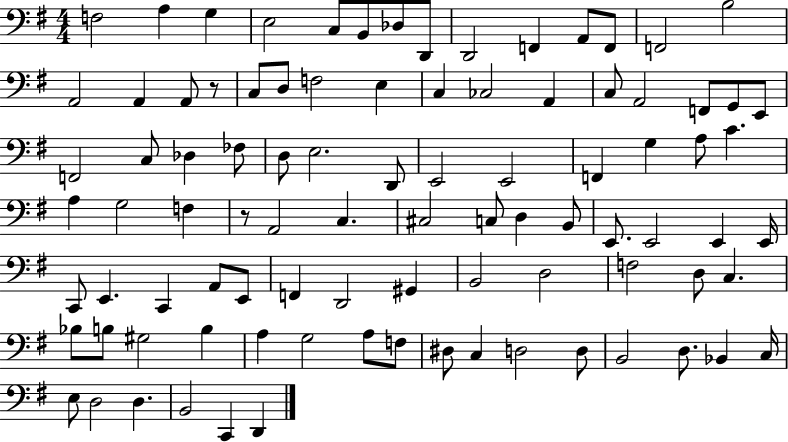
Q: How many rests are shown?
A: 2